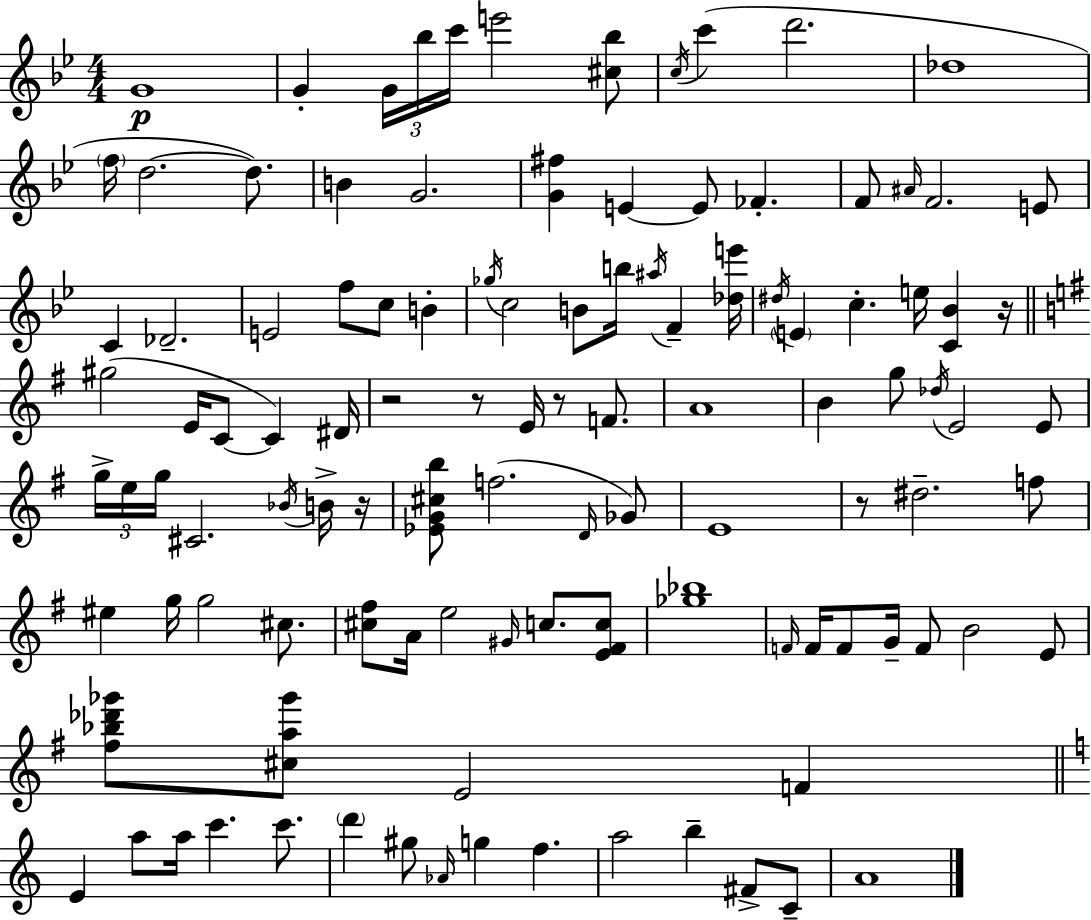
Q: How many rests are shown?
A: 6